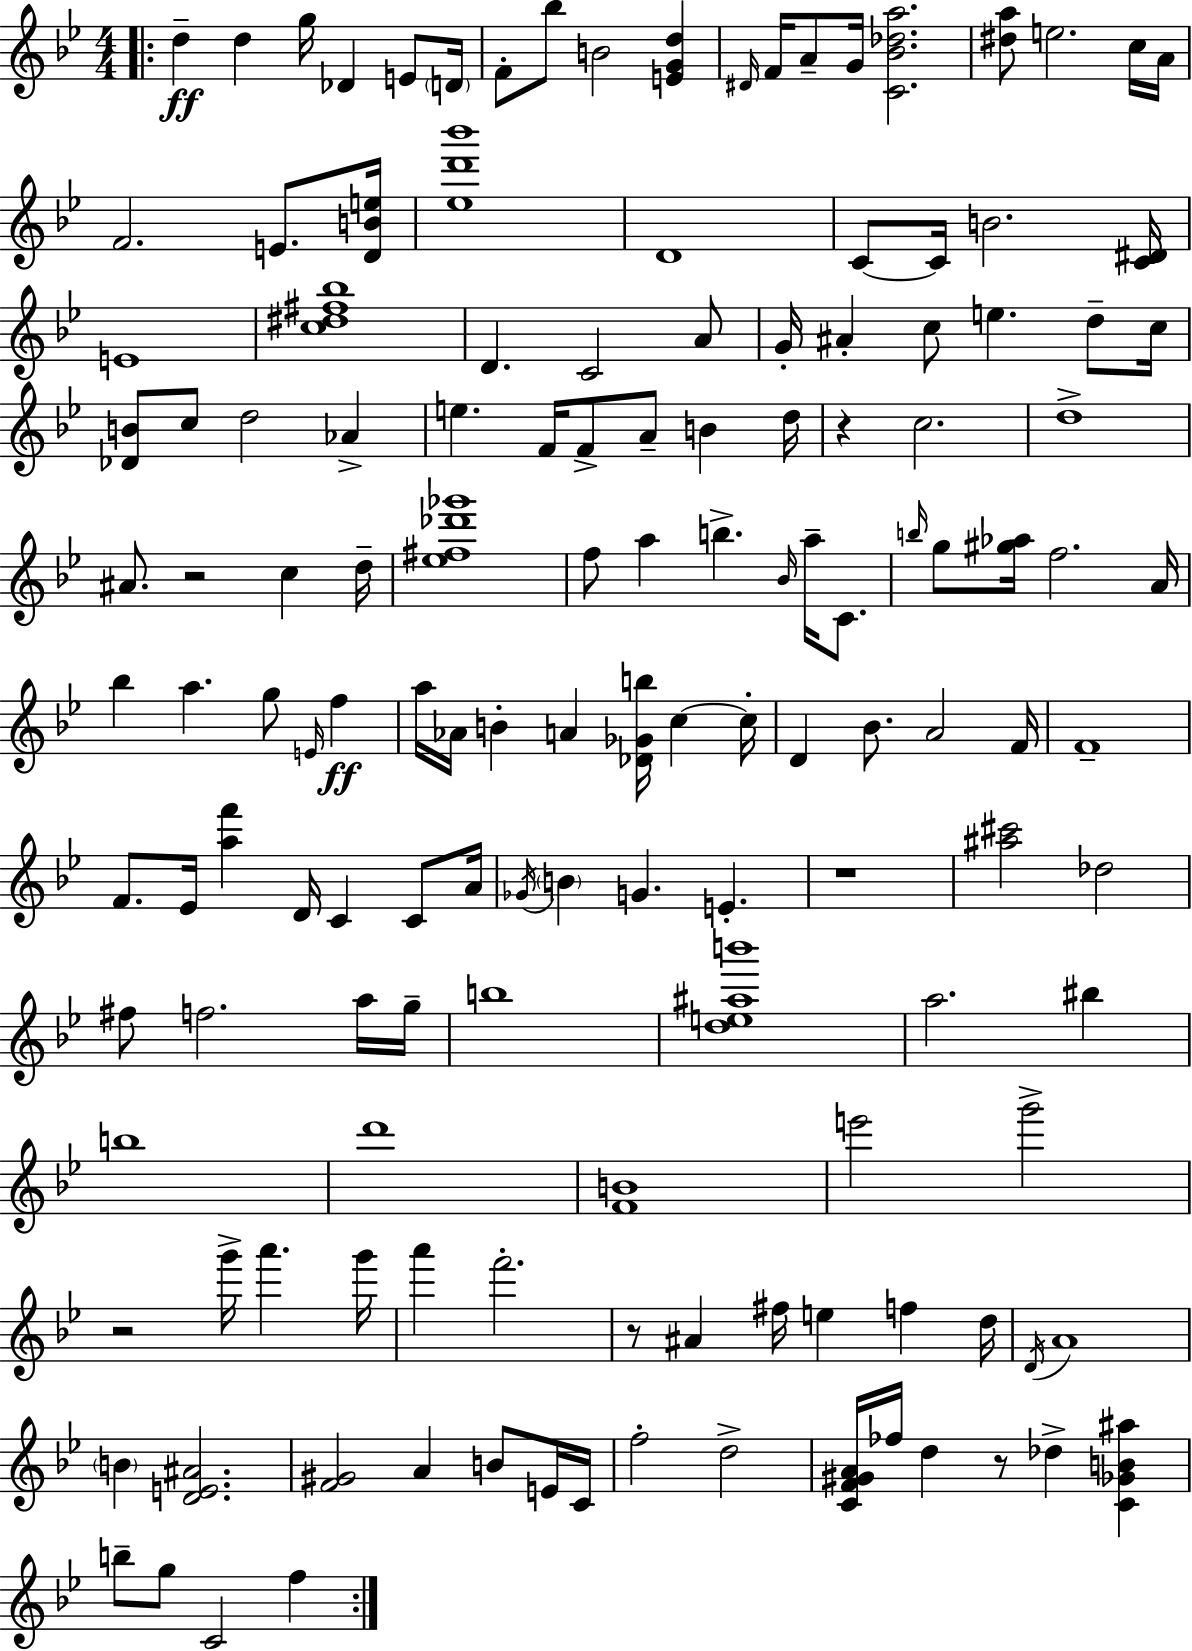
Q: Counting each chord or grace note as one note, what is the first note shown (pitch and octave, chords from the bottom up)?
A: D5